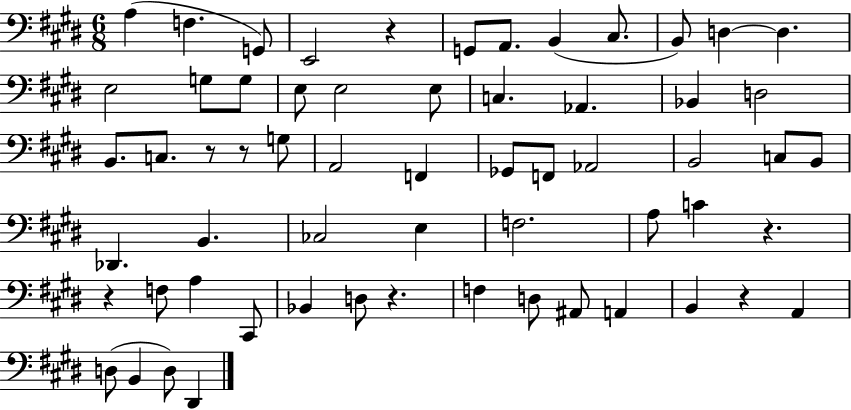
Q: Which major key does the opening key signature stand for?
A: E major